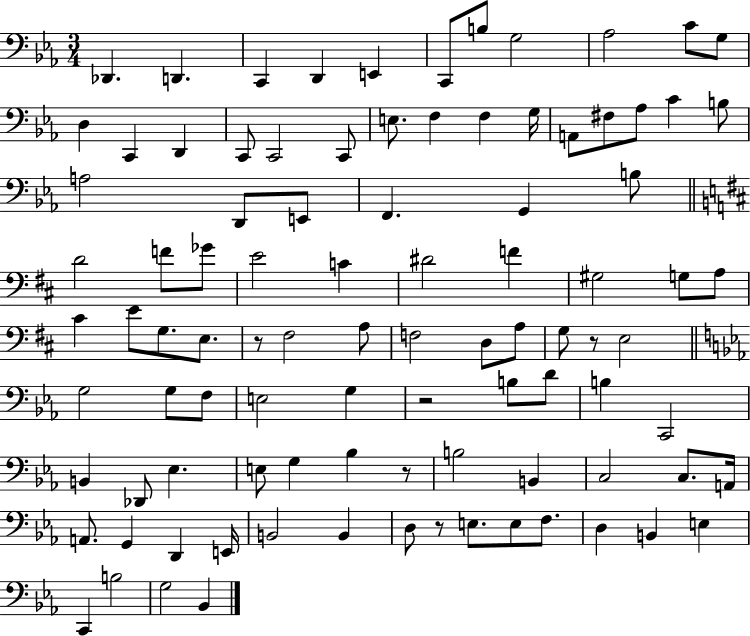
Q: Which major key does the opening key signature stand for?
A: Eb major